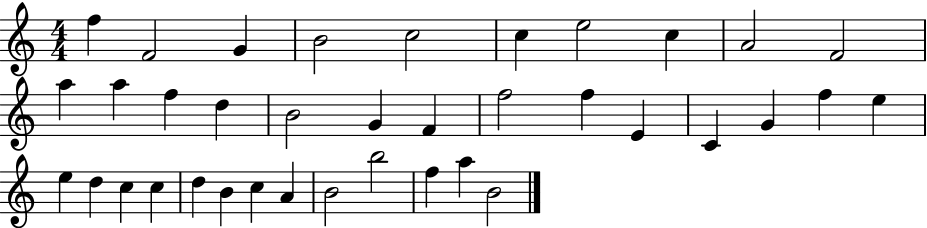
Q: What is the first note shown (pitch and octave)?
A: F5